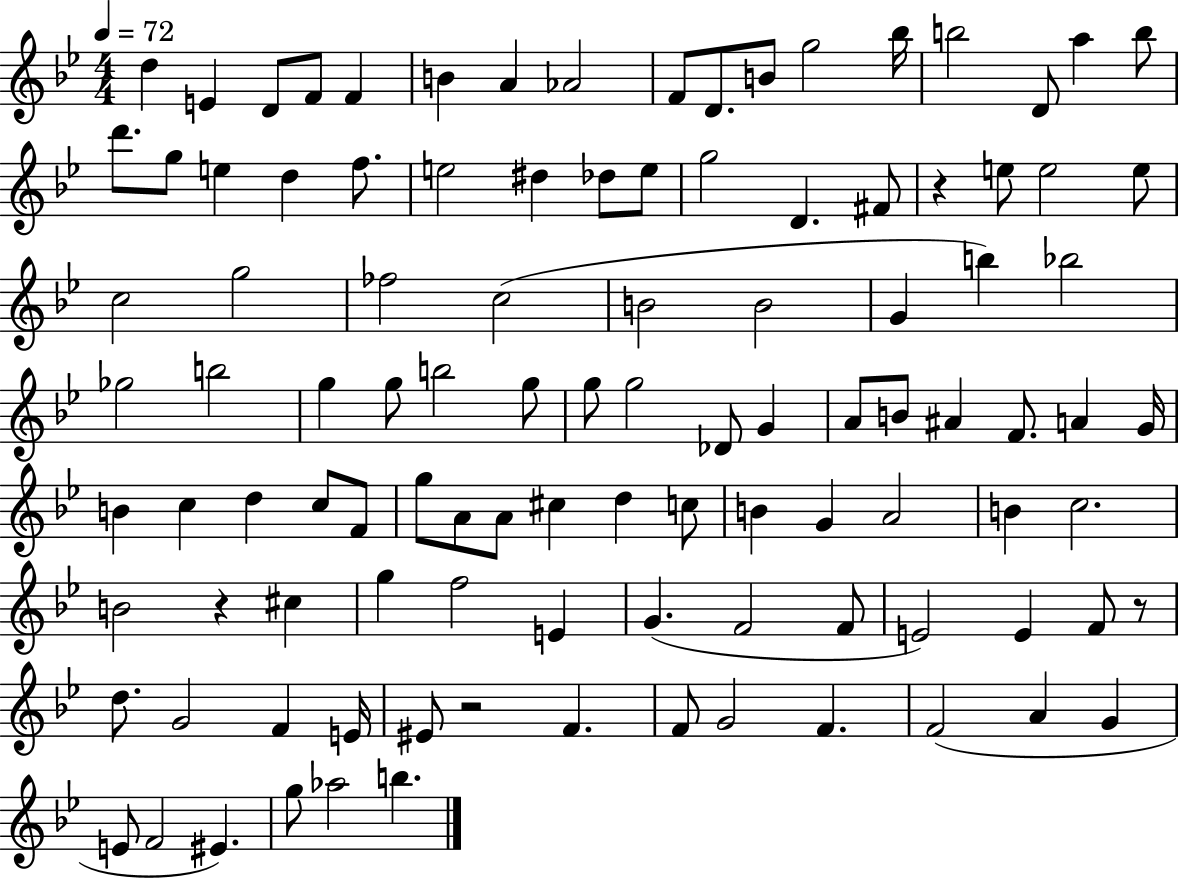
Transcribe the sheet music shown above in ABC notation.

X:1
T:
M:4/4
L:1/8
Q:1/4=72
K:Bb
d2 =E2 D F F2 | =B2 A2 _A4 | F D3/2 =B g4 _b/2 | =b4 D a2 =b |
d'3/2 g =e2 d2 f3/2 | =e4 ^d2 _d =e | g4 D3 ^F | z2 =e =e4 =e |
c4 g4 | _f4 (c4 | =B4 =B4 | G2 =b2) _b4 |
_g4 =b4 | g2 g =b4 g | g g4 _D G2 | A =B ^A2 F3/2 =A2 G/2 |
=B2 c2 d2 c F | g A A ^c2 d2 =c | =B2 G2 A4 | =B2 c6 |
=B4 z2 ^c2 | g2 f4 =E2 | (G3 F4 F | =E4) =E2 F z |
d3/2 G4 F2 =E/2 | ^E z4 F3 | F G4 F3 | (F4 A2 G2 |
=E F4 ^E3) | g _a4 =b3 |]